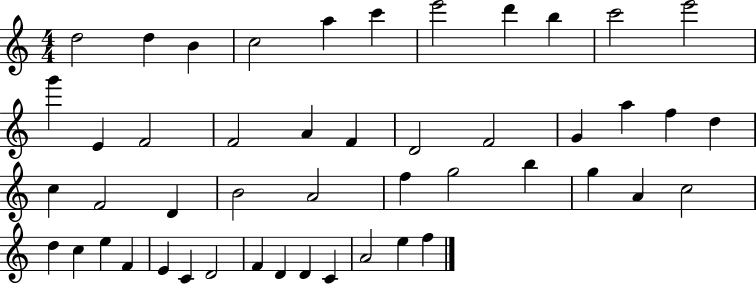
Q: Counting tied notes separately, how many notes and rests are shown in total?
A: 48